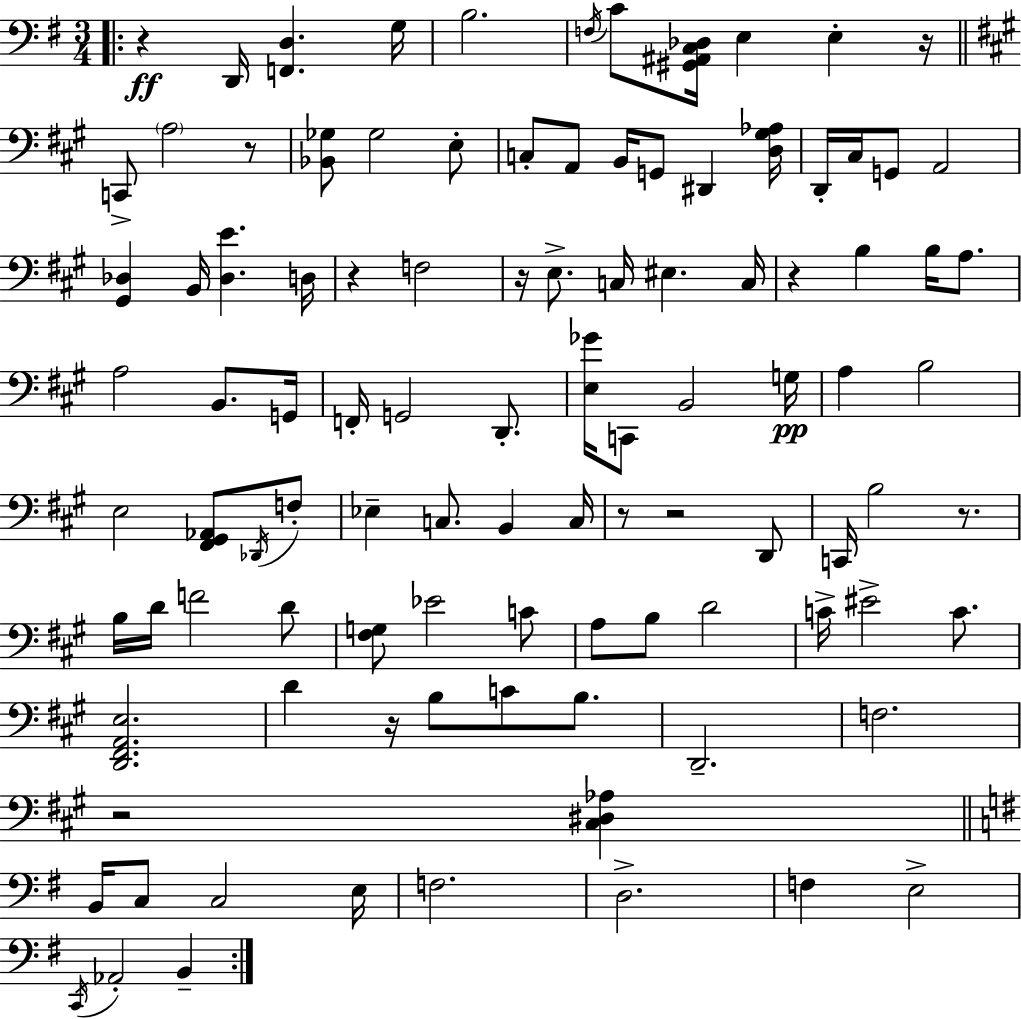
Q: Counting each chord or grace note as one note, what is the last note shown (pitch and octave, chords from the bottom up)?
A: B2